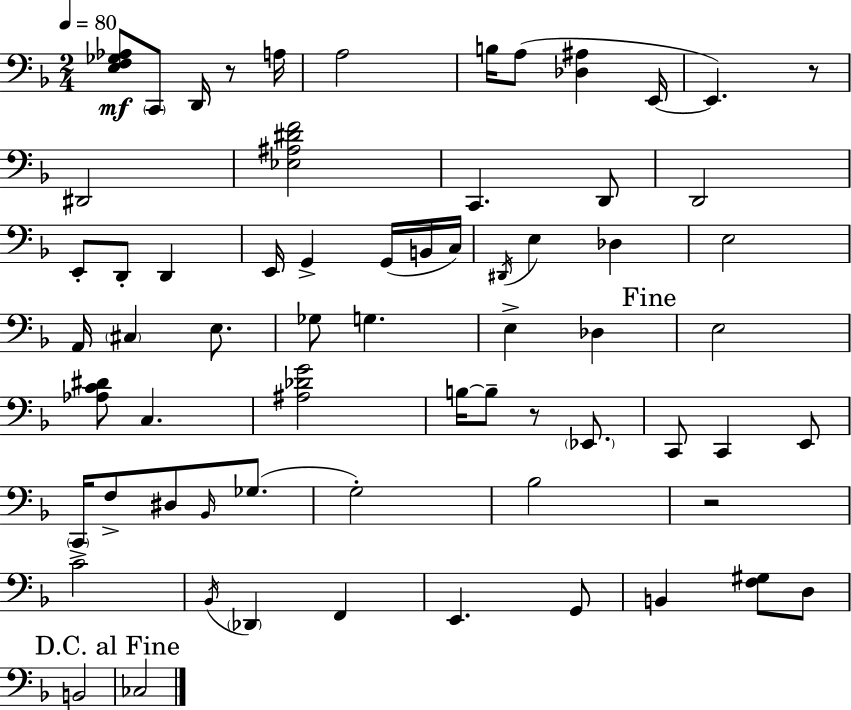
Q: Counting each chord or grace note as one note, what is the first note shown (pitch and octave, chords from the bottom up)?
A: [E3,F3,Gb3,Ab3]